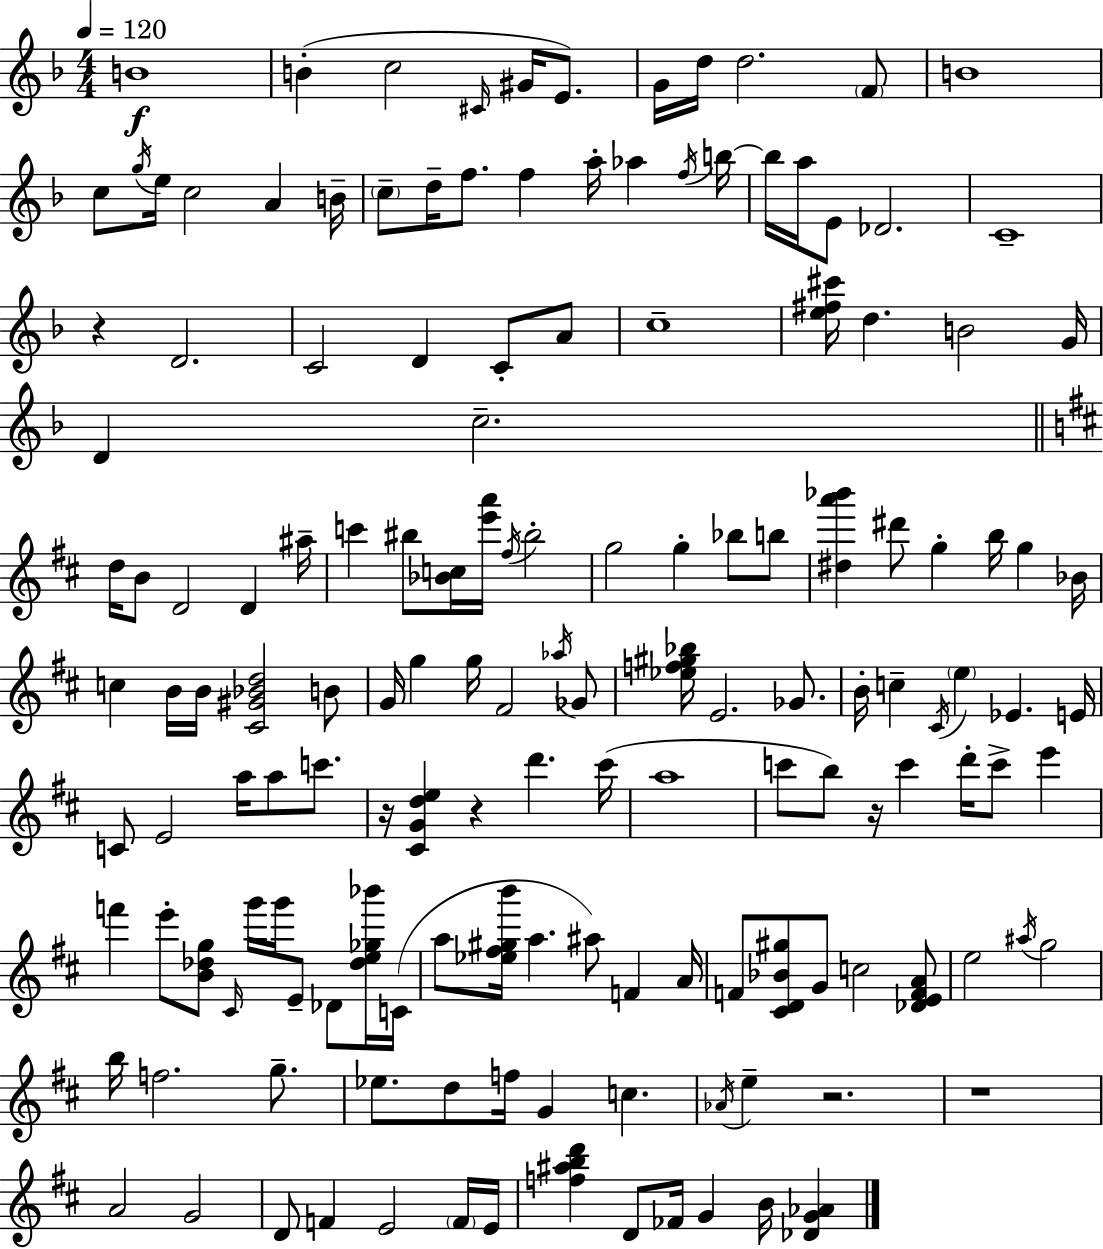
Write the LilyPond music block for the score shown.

{
  \clef treble
  \numericTimeSignature
  \time 4/4
  \key f \major
  \tempo 4 = 120
  b'1\f | b'4-.( c''2 \grace { cis'16 } gis'16 e'8.) | g'16 d''16 d''2. \parenthesize f'8 | b'1 | \break c''8 \acciaccatura { g''16 } e''16 c''2 a'4 b'16-- | \parenthesize c''8-- d''16-- f''8. f''4 a''16-. aes''4 \acciaccatura { f''16 } b''16~ | b''16 a''16 e'8 des'2. | c'1-- | \break r4 d'2. | c'2 d'4 c'8-. a'8 | c''1-- | <e'' fis'' cis'''>16 d''4. b'2 g'16 | \break d'4 c''2.-- | \bar "||" \break \key b \minor d''16 b'8 d'2 d'4 ais''16-- | c'''4 bis''8 <bes' c''>16 <e''' a'''>16 \acciaccatura { fis''16 } bis''2-. | g''2 g''4-. bes''8 b''8 | <dis'' a''' bes'''>4 dis'''8 g''4-. b''16 g''4 bes'16 | \break c''4 b'16 b'16 <cis' gis' bes' d''>2 b'8 | g'16 g''4 g''16 fis'2 \acciaccatura { aes''16 } ges'8 | <ees'' f'' gis'' bes''>16 e'2. ges'8. | b'16-. c''4-- \acciaccatura { cis'16 } \parenthesize e''4 ees'4. e'16 | \break c'8 e'2 a''16 a''8 c'''8. | r16 <cis' g' d'' e''>4 r4 d'''4. cis'''16( | a''1 | c'''8 b''8) r16 c'''4 d'''16-. c'''8-> e'''4 | \break f'''4 e'''8-. <b' des'' g''>8 \grace { cis'16 } g'''16 g'''16 e'8-- des'8 <des'' e'' ges'' bes'''>16 c'16( | a''8 <ees'' fis'' gis'' b'''>16 a''4. ais''8) f'4 a'16 | f'8 <cis' d' bes' gis''>8 g'8 c''2 <des' e' f' a'>8 | e''2 \acciaccatura { ais''16 } g''2 | \break b''16 f''2. g''8.-- | ees''8. d''8 f''16 g'4 c''4. | \acciaccatura { aes'16 } e''4-- r2. | r1 | \break a'2 g'2 | d'8 f'4 e'2 \parenthesize f'16 e'16 | <f'' ais'' b'' d'''>4 d'8 fes'16 g'4 b'16 <des' g' aes'>4 | \bar "|."
}